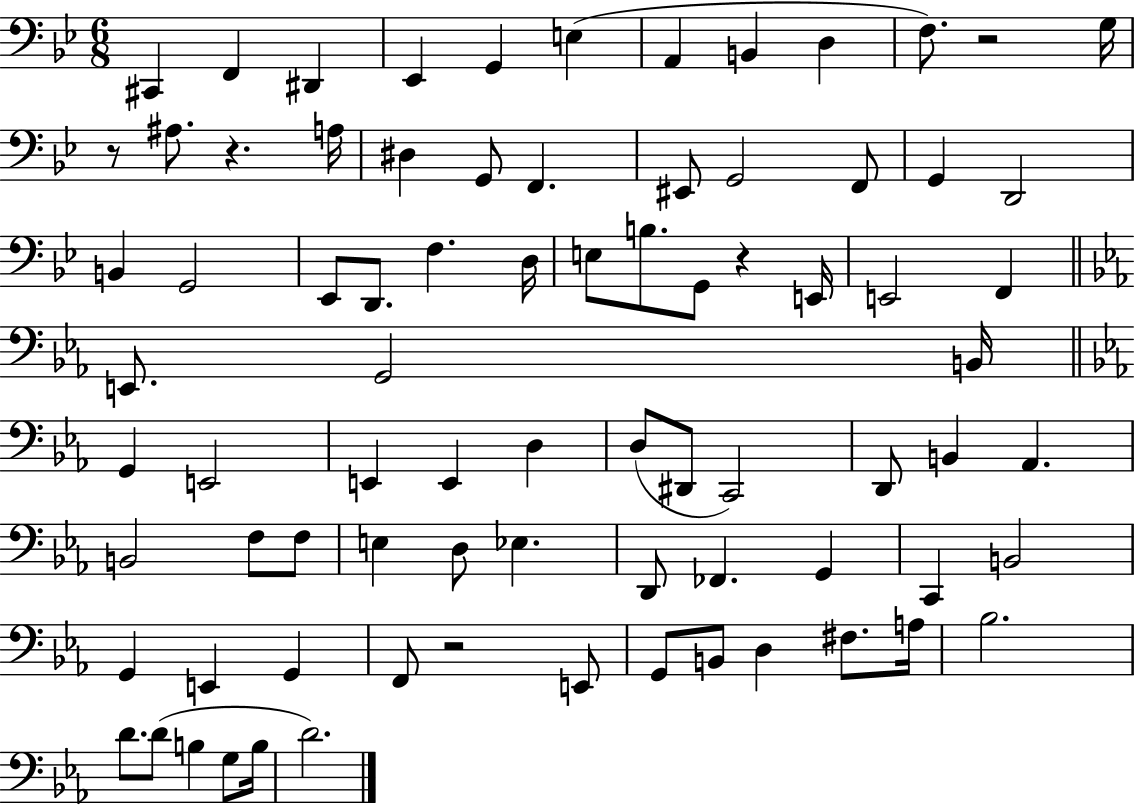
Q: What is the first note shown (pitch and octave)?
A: C#2